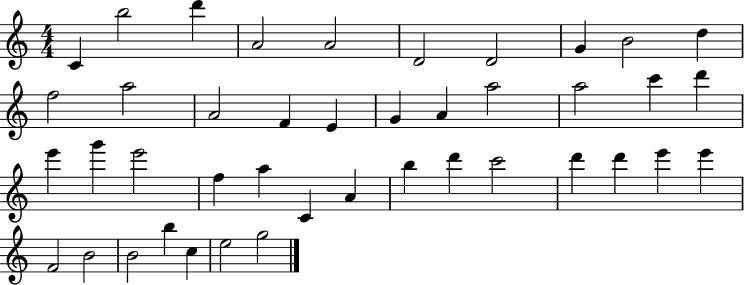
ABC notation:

X:1
T:
M:4/4
L:1/8
K:C
C2 b4 d'2 | A4 A4 | D4 D4 | G2 B4 d2 |
f4 a4 | A4 F2 E2 | G2 A2 a4 | a4 c'2 d'2 |
e'2 g'2 e'4 | f2 a2 C2 A2 | b2 d'2 c'4 | d'2 d'2 e'2 e'2 |
F4 B4 | B4 b2 c2 | e4 g4 |]